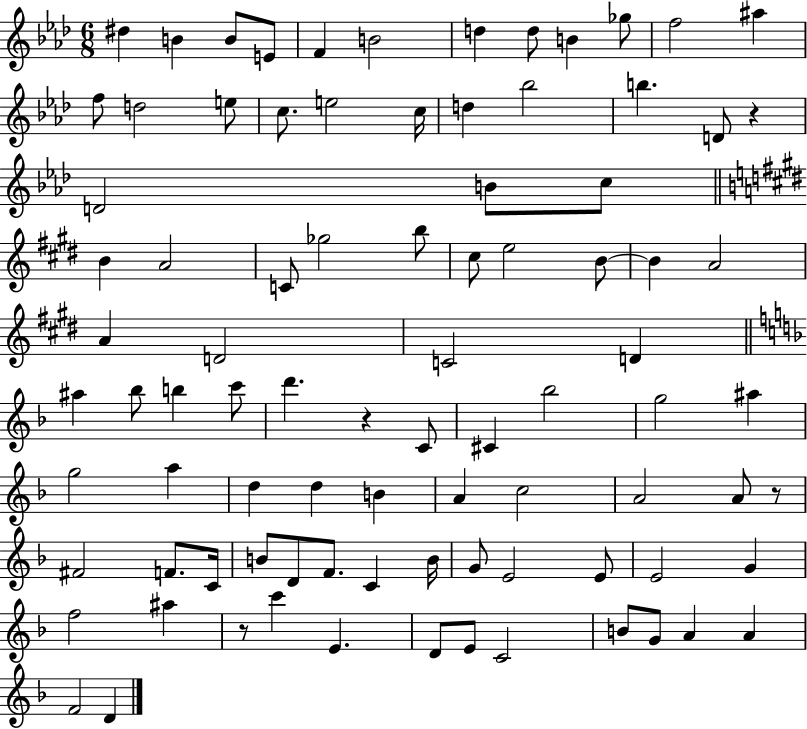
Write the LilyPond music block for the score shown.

{
  \clef treble
  \numericTimeSignature
  \time 6/8
  \key aes \major
  dis''4 b'4 b'8 e'8 | f'4 b'2 | d''4 d''8 b'4 ges''8 | f''2 ais''4 | \break f''8 d''2 e''8 | c''8. e''2 c''16 | d''4 bes''2 | b''4. d'8 r4 | \break d'2 b'8 c''8 | \bar "||" \break \key e \major b'4 a'2 | c'8 ges''2 b''8 | cis''8 e''2 b'8~ | b'4 a'2 | \break a'4 d'2 | c'2 d'4 | \bar "||" \break \key f \major ais''4 bes''8 b''4 c'''8 | d'''4. r4 c'8 | cis'4 bes''2 | g''2 ais''4 | \break g''2 a''4 | d''4 d''4 b'4 | a'4 c''2 | a'2 a'8 r8 | \break fis'2 f'8. c'16 | b'8 d'8 f'8. c'4 b'16 | g'8 e'2 e'8 | e'2 g'4 | \break f''2 ais''4 | r8 c'''4 e'4. | d'8 e'8 c'2 | b'8 g'8 a'4 a'4 | \break f'2 d'4 | \bar "|."
}